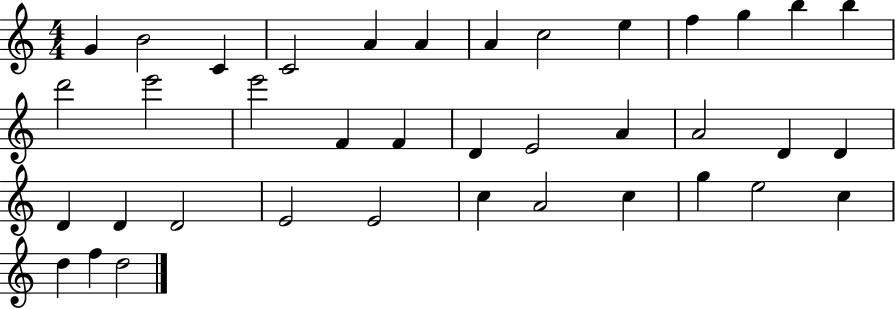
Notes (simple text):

G4/q B4/h C4/q C4/h A4/q A4/q A4/q C5/h E5/q F5/q G5/q B5/q B5/q D6/h E6/h E6/h F4/q F4/q D4/q E4/h A4/q A4/h D4/q D4/q D4/q D4/q D4/h E4/h E4/h C5/q A4/h C5/q G5/q E5/h C5/q D5/q F5/q D5/h